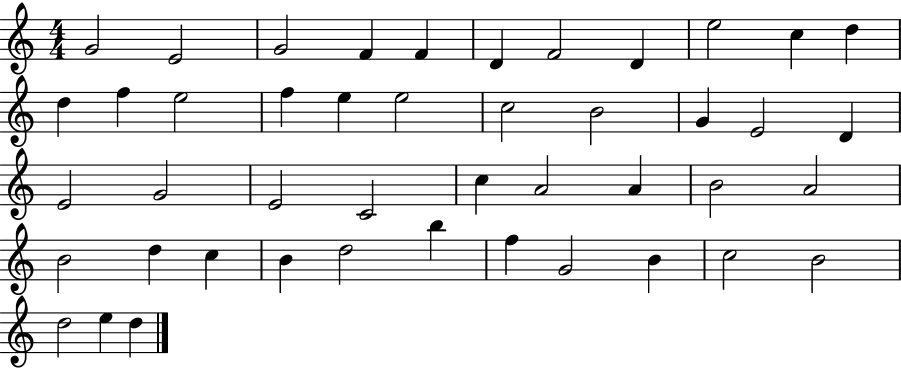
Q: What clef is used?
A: treble